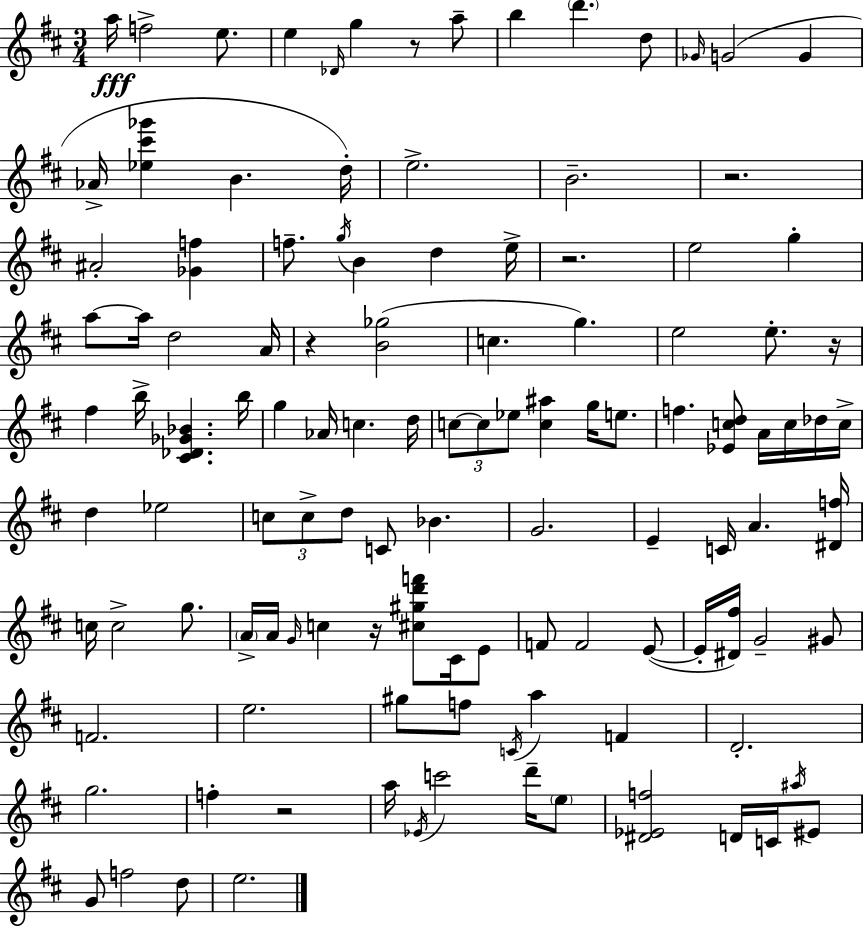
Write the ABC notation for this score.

X:1
T:
M:3/4
L:1/8
K:D
!fff!a/2 !accent!=f4 e3/2 | e2 {_D/2} g2 z !tenuto!a | b2 d'3 d | {_G/2} (=G4 =G2 |
!accent!_A/2 [_ec'_g']2 B3 .d/2) | !accent!e6 | !tenuto!B6 | z6 |
.^A4 [_G=f]2 | !tenuto!=f3/2 {/g/2} B2 d2 !accent!e/2 | z6 | e4 .g2 |
a- a/2 d4 A/2 | z2 ([B_g]4 | =c3 g3) | e4 .e3/2 z/2 |
f2 !accent!b/2 [C_D_G_B]3 =b/2 | g2 _A/2 =c3 d/2 | (3=c- =c _e [=c^a]2 g/2 =e3/2 | =f3 [_E=cd] A/2 =c/2 _d/2 !accent!=c/2 |
d2 _e4 | (3=c !accent!=c d =C _B3 | G6 | !tenuto!E2 =C/2 A3 [^D=f]/2 |
=c/2 !accent!=c4 g3/2 | !accent!A/2 A/2 {G/2} =c2 z/2 [^c^gd'=f'] ^C/2 E | =F =F4 (E- | .E/2 [^Df]/2) !tenuto!G4 ^G |
=F6 | e6 | ^g =f {/=C/2} a2 =F2 | .D6 |
g6 | .=f2 z4 | a/2 {/_E/2} =c'4 !tenuto!d'/2 =e | [^D_E=f]4 =D/2 =C/2 {/^a/2} ^E |
G =f4 d | e6 |]